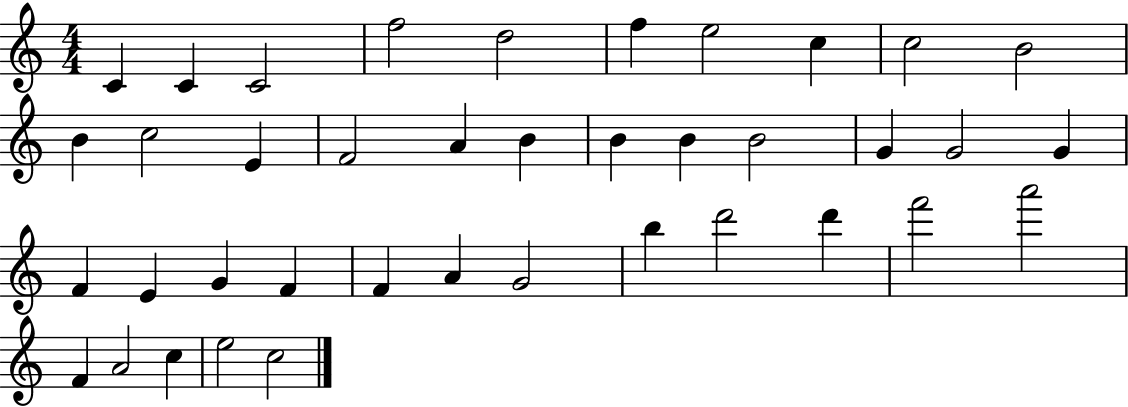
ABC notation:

X:1
T:
M:4/4
L:1/8
K:C
C2 C2 C4 | f4 d4 | f2 e4 c2 | c4 B4 |
B2 c4 E2 | F4 A2 B2 | B2 B2 B4 | G2 G4 G2 |
F2 E2 G2 F2 | F2 A2 G4 | b2 d'4 d'2 | f'4 a'4 |
F2 A4 c2 | e4 c4 |]